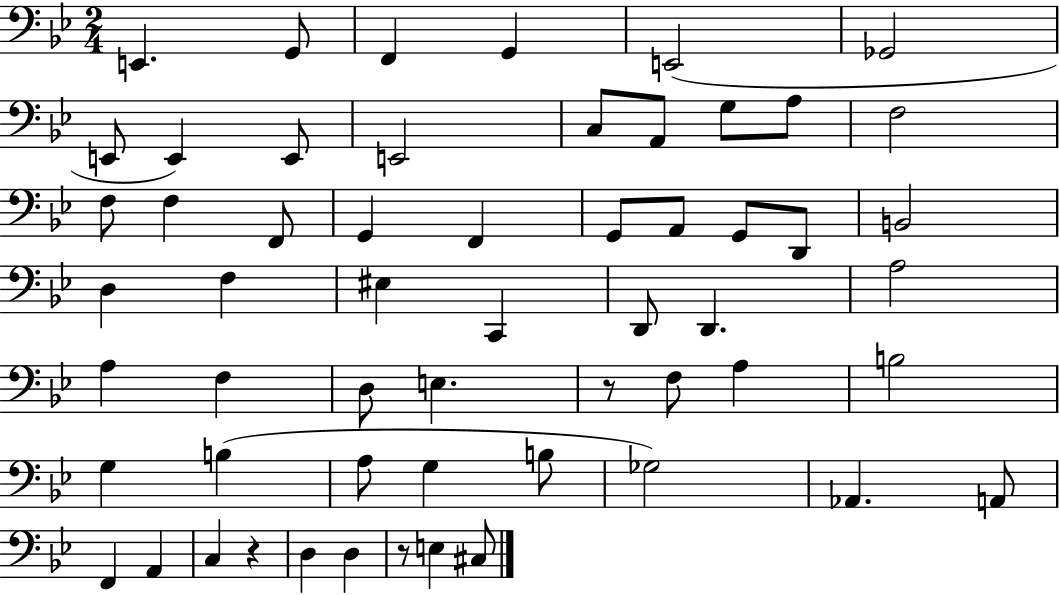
{
  \clef bass
  \numericTimeSignature
  \time 2/4
  \key bes \major
  e,4. g,8 | f,4 g,4 | e,2( | ges,2 | \break e,8 e,4) e,8 | e,2 | c8 a,8 g8 a8 | f2 | \break f8 f4 f,8 | g,4 f,4 | g,8 a,8 g,8 d,8 | b,2 | \break d4 f4 | eis4 c,4 | d,8 d,4. | a2 | \break a4 f4 | d8 e4. | r8 f8 a4 | b2 | \break g4 b4( | a8 g4 b8 | ges2) | aes,4. a,8 | \break f,4 a,4 | c4 r4 | d4 d4 | r8 e4 cis8 | \break \bar "|."
}